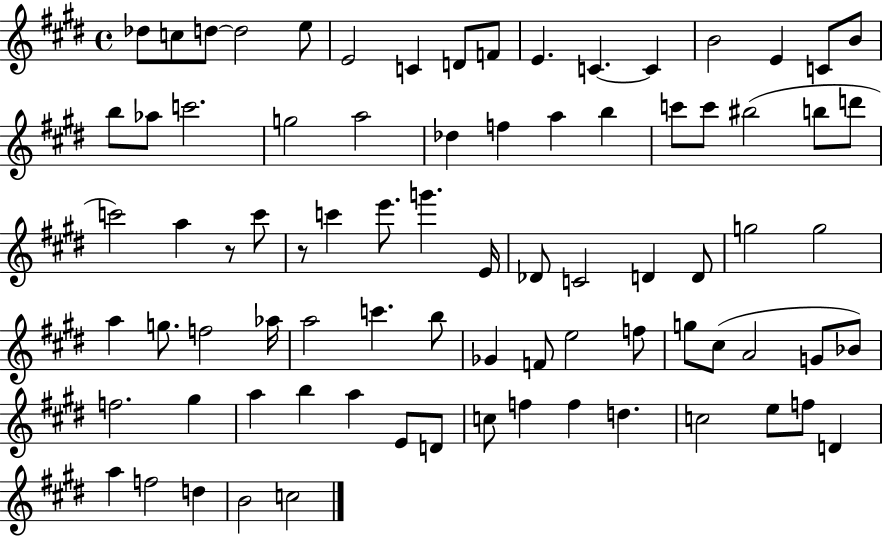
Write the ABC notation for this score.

X:1
T:
M:C
L:1/8
K:E
_d =c =d- =d4 e | E4 =C2 =D =F | E3 =C3- =C2 | B4 E2 =C B |
b _a =c'6 | =g4 a4 | _d2 =f2 a2 b2 | =c' =c' (^b4 =b =d' |
=c'4) a2 z =c' | z =c'2 e'3/2 =g'3 E/2 | _D =C4 =D2 =D | =g4 =g4 |
a2 =g3/2 =f4 _a/2 | a4 =c'3 b | _G2 =F e4 =f | =g (c A4 =G _B) |
=f6 g2 | a2 b2 a2 E =D | =c =f2 =f2 =d3 | =c4 e =f =D2 |
a2 =f4 =d2 | B4 =c4 |]